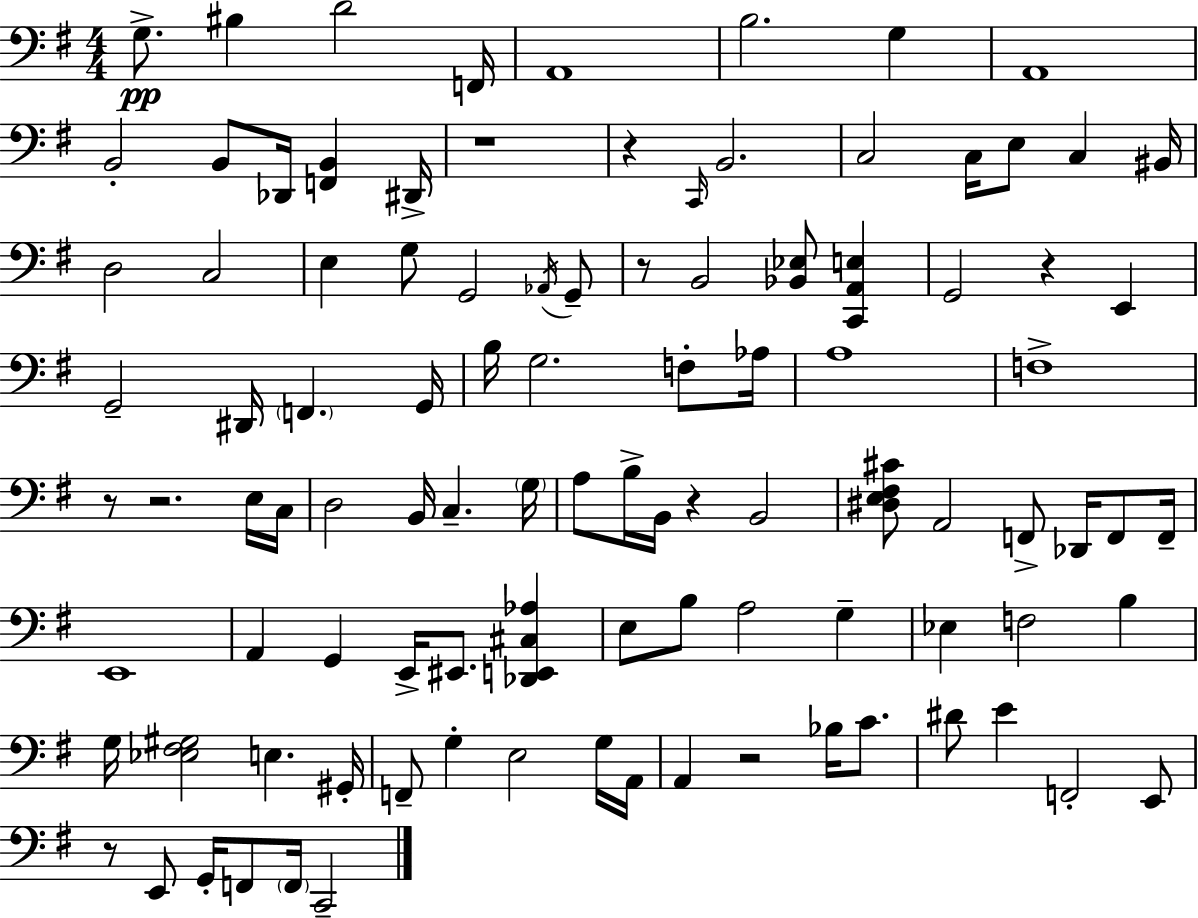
G3/e. B#3/q D4/h F2/s A2/w B3/h. G3/q A2/w B2/h B2/e Db2/s [F2,B2]/q D#2/s R/w R/q {C2/s} B2/h. C3/h C3/s E3/e C3/q B#2/s D3/h C3/h E3/q G3/e G2/h {Ab2/s} G2/e R/e B2/h [Bb2,Eb3]/e [C2,A2,E3]/q G2/h R/q E2/q G2/h D#2/s F2/q. G2/s B3/s G3/h. F3/e Ab3/s A3/w F3/w R/e R/h. E3/s C3/s D3/h B2/s C3/q. G3/s A3/e B3/s B2/s R/q B2/h [D#3,E3,F#3,C#4]/e A2/h F2/e Db2/s F2/e F2/s E2/w A2/q G2/q E2/s E#2/e. [Db2,E2,C#3,Ab3]/q E3/e B3/e A3/h G3/q Eb3/q F3/h B3/q G3/s [Eb3,F#3,G#3]/h E3/q. G#2/s F2/e G3/q E3/h G3/s A2/s A2/q R/h Bb3/s C4/e. D#4/e E4/q F2/h E2/e R/e E2/e G2/s F2/e F2/s C2/h